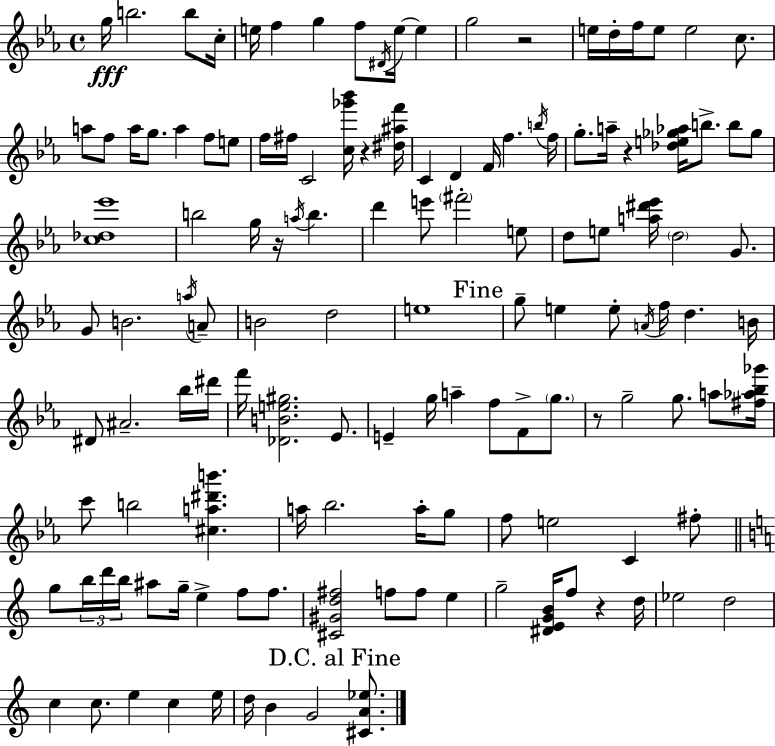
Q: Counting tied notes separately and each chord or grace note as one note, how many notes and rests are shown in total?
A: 132